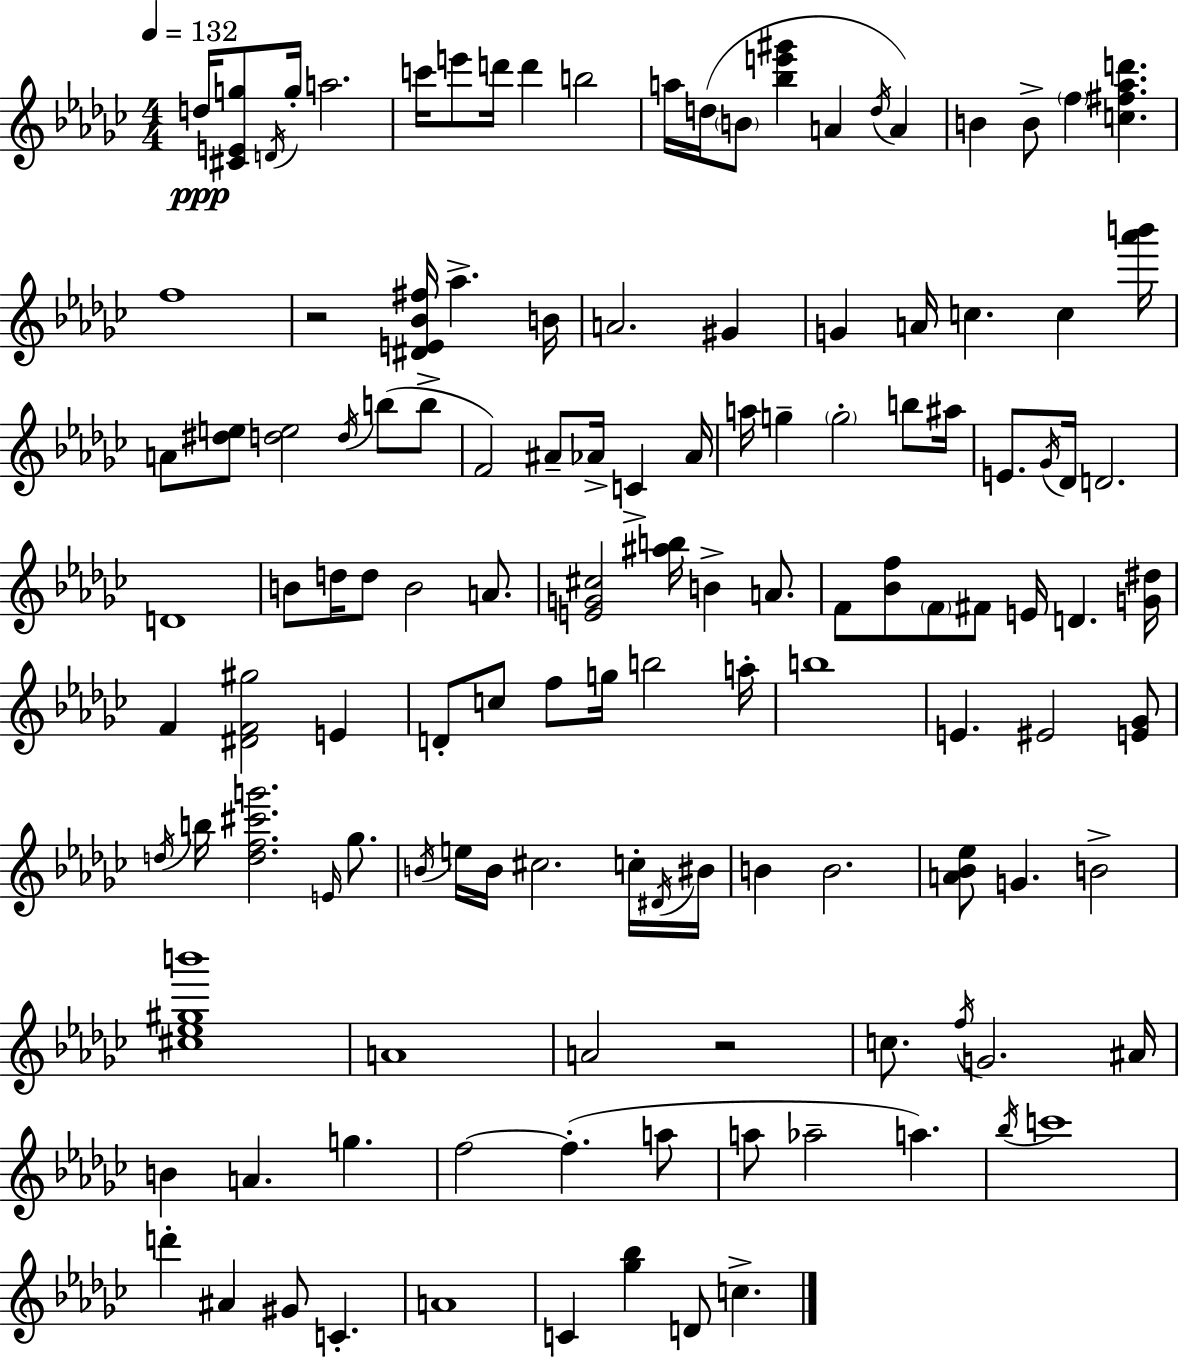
D5/s [C#4,E4,G5]/e {D4/s} G5/s A5/h. C6/s E6/e D6/s D6/q B5/h A5/s D5/s B4/e [Bb5,E6,G#6]/q A4/q {D5/s} A4/q B4/q B4/e F5/q [C5,F#5,Ab5,D6]/q. F5/w R/h [D#4,E4,Bb4,F#5]/s Ab5/q. B4/s A4/h. G#4/q G4/q A4/s C5/q. C5/q [Ab6,B6]/s A4/e [D#5,E5]/e [D5,E5]/h {D5/s} B5/e B5/e F4/h A#4/e Ab4/s C4/q Ab4/s A5/s G5/q G5/h B5/e A#5/s E4/e. {Gb4/s} Db4/s D4/h. D4/w B4/e D5/s D5/e B4/h A4/e. [E4,G4,C#5]/h [A#5,B5]/s B4/q A4/e. F4/e [Bb4,F5]/e F4/e F#4/e E4/s D4/q. [G4,D#5]/s F4/q [D#4,F4,G#5]/h E4/q D4/e C5/e F5/e G5/s B5/h A5/s B5/w E4/q. E#4/h [E4,Gb4]/e {D5/s} B5/s [D5,F5,C#6,G6]/h. {E4/s} Gb5/e. {B4/s} E5/s B4/s C#5/h. C5/s {D#4/s} B#4/s B4/q B4/h. [A4,Bb4,Eb5]/e G4/q. B4/h [C#5,Eb5,G#5,B6]/w A4/w A4/h R/h C5/e. {F5/s} G4/h. A#4/s B4/q A4/q. G5/q. F5/h F5/q. A5/e A5/e Ab5/h A5/q. {Bb5/s} C6/w D6/q A#4/q G#4/e C4/q. A4/w C4/q [Gb5,Bb5]/q D4/e C5/q.